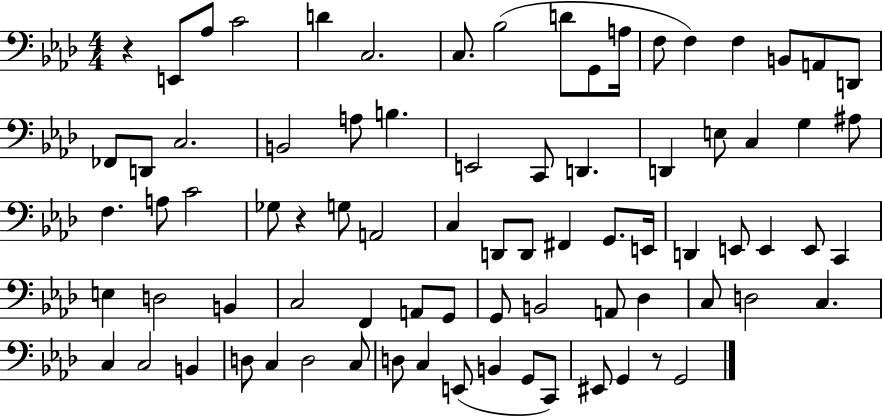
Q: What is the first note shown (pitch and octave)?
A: E2